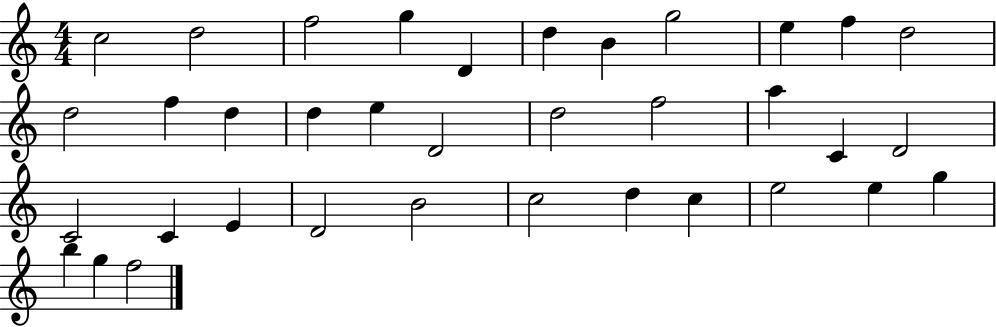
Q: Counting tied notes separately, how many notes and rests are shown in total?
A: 36